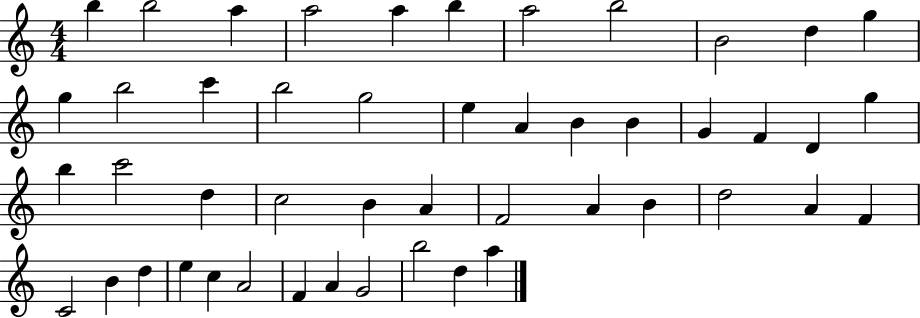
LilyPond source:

{
  \clef treble
  \numericTimeSignature
  \time 4/4
  \key c \major
  b''4 b''2 a''4 | a''2 a''4 b''4 | a''2 b''2 | b'2 d''4 g''4 | \break g''4 b''2 c'''4 | b''2 g''2 | e''4 a'4 b'4 b'4 | g'4 f'4 d'4 g''4 | \break b''4 c'''2 d''4 | c''2 b'4 a'4 | f'2 a'4 b'4 | d''2 a'4 f'4 | \break c'2 b'4 d''4 | e''4 c''4 a'2 | f'4 a'4 g'2 | b''2 d''4 a''4 | \break \bar "|."
}